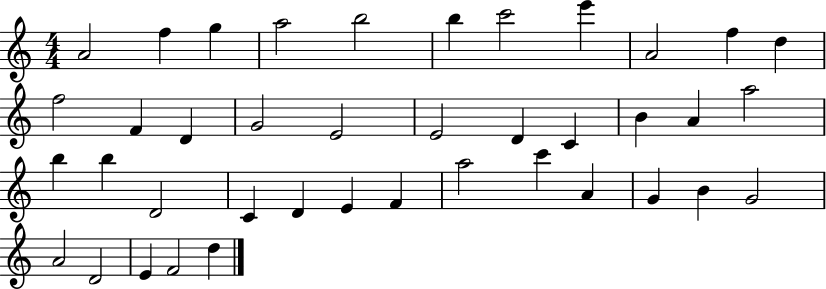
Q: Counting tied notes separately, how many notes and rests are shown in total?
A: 40